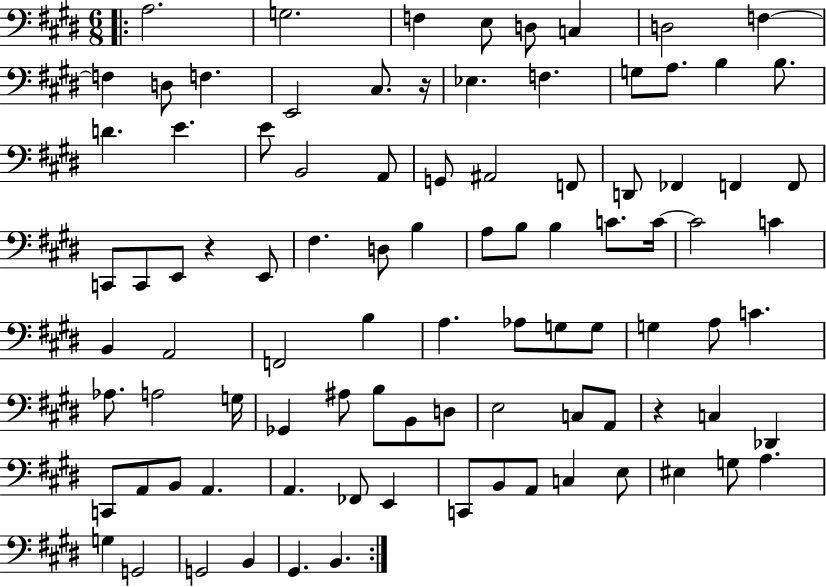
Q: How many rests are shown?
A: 3